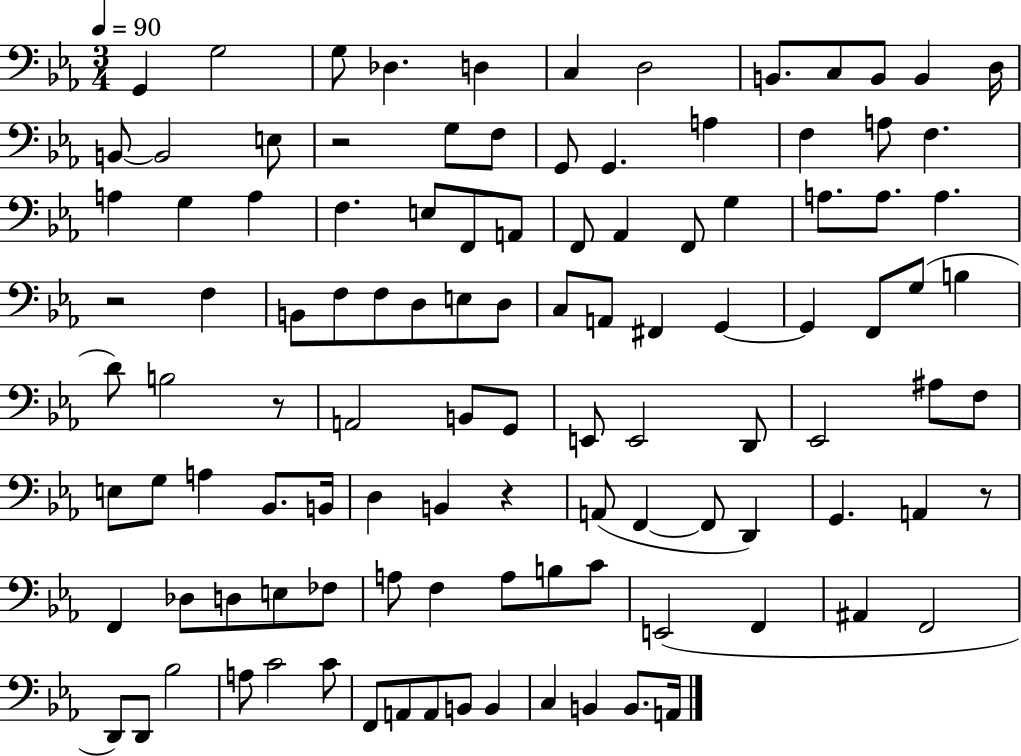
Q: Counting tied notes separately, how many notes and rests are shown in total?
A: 110